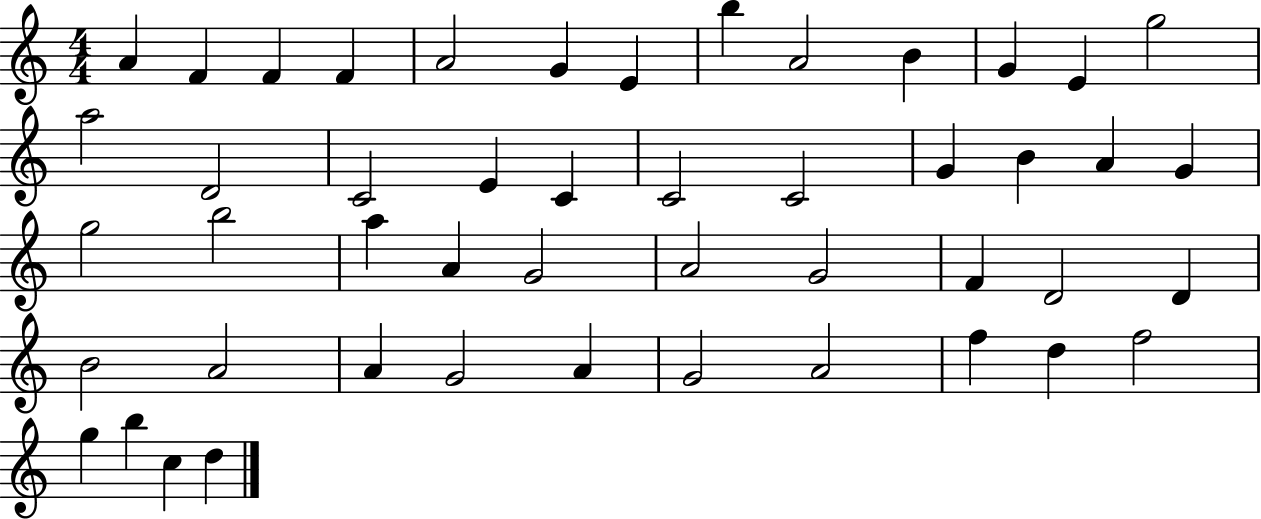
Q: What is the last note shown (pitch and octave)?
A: D5